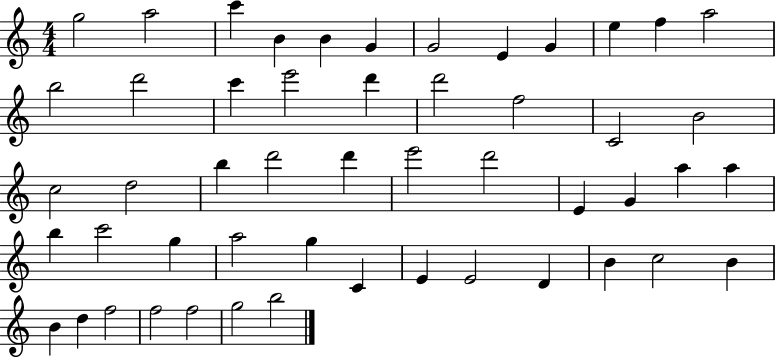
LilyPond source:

{
  \clef treble
  \numericTimeSignature
  \time 4/4
  \key c \major
  g''2 a''2 | c'''4 b'4 b'4 g'4 | g'2 e'4 g'4 | e''4 f''4 a''2 | \break b''2 d'''2 | c'''4 e'''2 d'''4 | d'''2 f''2 | c'2 b'2 | \break c''2 d''2 | b''4 d'''2 d'''4 | e'''2 d'''2 | e'4 g'4 a''4 a''4 | \break b''4 c'''2 g''4 | a''2 g''4 c'4 | e'4 e'2 d'4 | b'4 c''2 b'4 | \break b'4 d''4 f''2 | f''2 f''2 | g''2 b''2 | \bar "|."
}